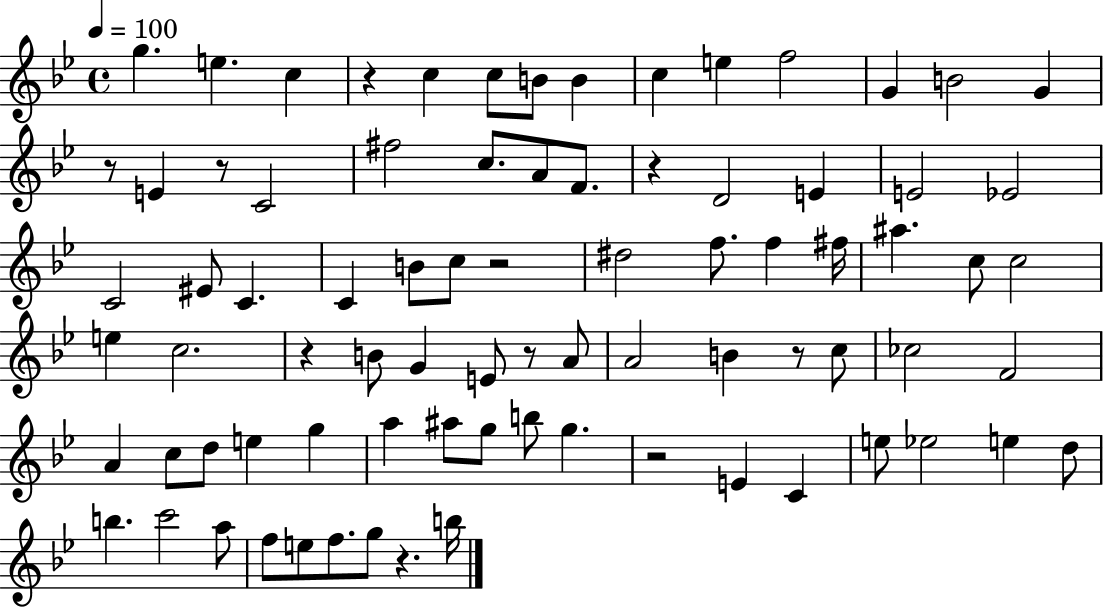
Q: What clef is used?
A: treble